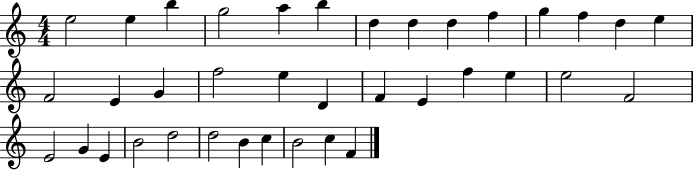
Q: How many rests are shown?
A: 0